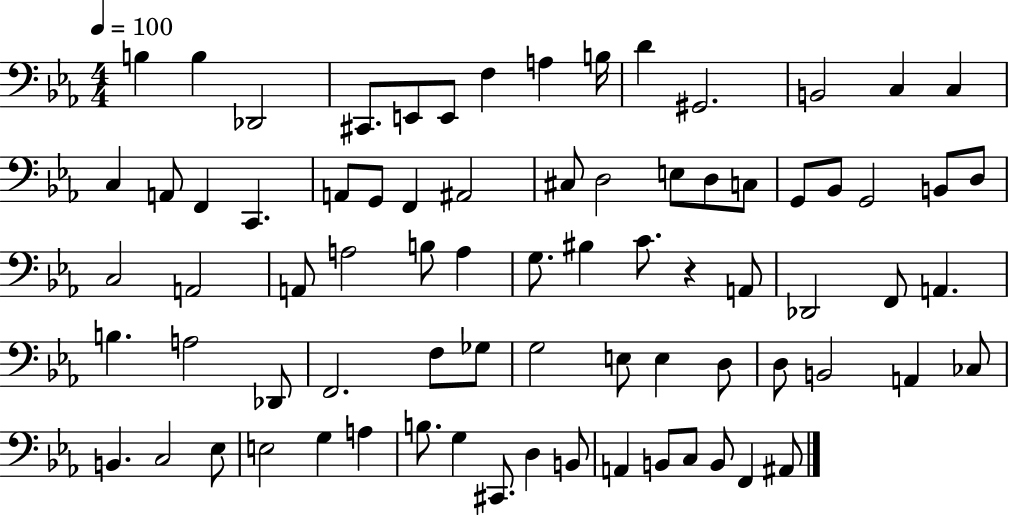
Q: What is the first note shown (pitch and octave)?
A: B3